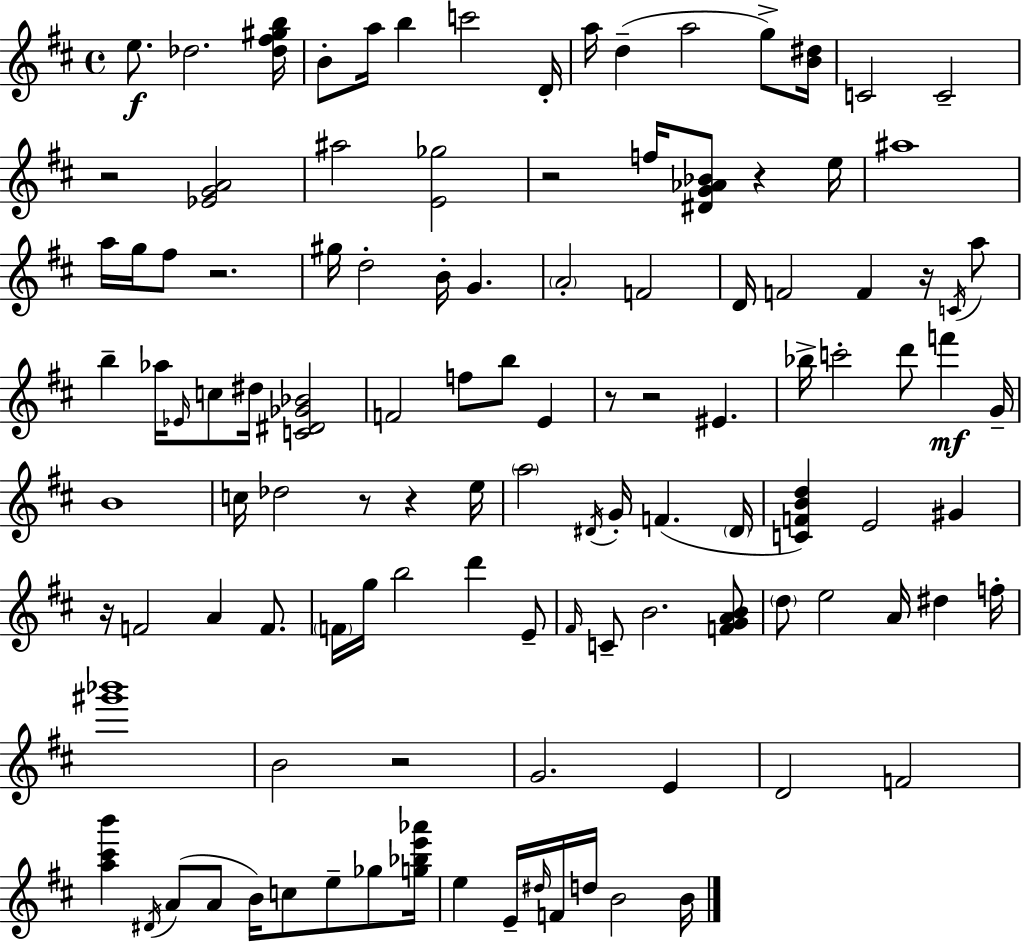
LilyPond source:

{
  \clef treble
  \time 4/4
  \defaultTimeSignature
  \key d \major
  e''8.\f des''2. <des'' fis'' gis'' b''>16 | b'8-. a''16 b''4 c'''2 d'16-. | a''16 d''4--( a''2 g''8->) <b' dis''>16 | c'2 c'2-- | \break r2 <ees' g' a'>2 | ais''2 <e' ges''>2 | r2 f''16 <dis' g' aes' bes'>8 r4 e''16 | ais''1 | \break a''16 g''16 fis''8 r2. | gis''16 d''2-. b'16-. g'4. | \parenthesize a'2-. f'2 | d'16 f'2 f'4 r16 \acciaccatura { c'16 } a''8 | \break b''4-- aes''16 \grace { ees'16 } c''8 dis''16 <c' dis' ges' bes'>2 | f'2 f''8 b''8 e'4 | r8 r2 eis'4. | bes''16-> c'''2-. d'''8 f'''4\mf g'16-- | \break b'1 | c''16 des''2 r8 r4 e''16 | \parenthesize a''2 \acciaccatura { dis'16 } g'16-. f'4.( \parenthesize dis'16 | <c' f' b' d''>4) e'2 gis'4 | \break r16 f'2 a'4 f'8. | \parenthesize f'16 g''16 b''2 d'''4 e'8-- | \grace { fis'16 } c'8-- b'2. <f' g' a' b'>8 | \parenthesize d''8 e''2 a'16 dis''4 f''16-. | \break <gis''' bes'''>1 | b'2 r2 | g'2. e'4 | d'2 f'2 | \break <a'' cis''' b'''>4 \acciaccatura { dis'16 } a'8( a'8 b'16) c''8 e''8-- ges''8 <g'' bes'' e''' aes'''>16 | e''4 e'16-- \grace { dis''16 } f'16 d''16 b'2 b'16 | \bar "|."
}